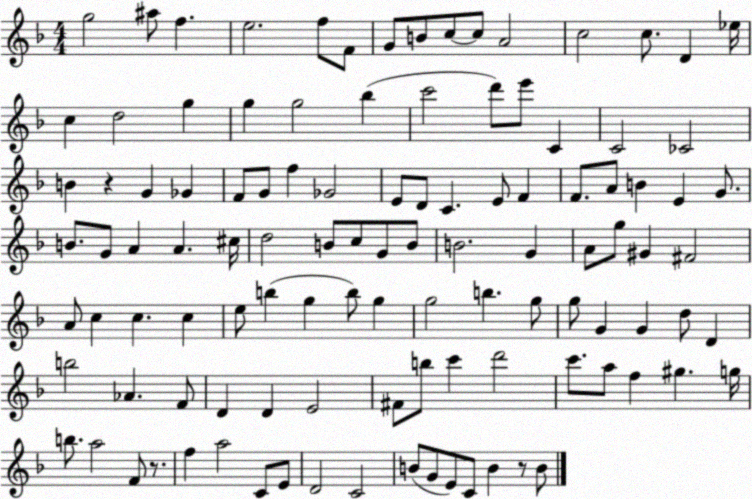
X:1
T:
M:4/4
L:1/8
K:F
g4 ^a f3 | e6 f F | G =B c- c A4 | c4 c3/2 D2 _e/2 |
c2 d4 g2 | g2 g4 (b2 | c'4 d') e' C2 | C4 _C4 |
=B2 z2 G2 _G2 | F G f2 _G4 | E D C3 E F2 | F3/2 A =B2 E2 G3/2 |
=B3/2 G A2 A3 ^c/2 | d4 =B c G =B | =B6 G2 | A g ^G2 ^F4 |
A c2 c3 c2 | e (=b2 g2 =b) g2 | g4 =b3 g | g G2 G2 d D2 |
=b4 _A3 F | D2 D2 E4 | ^F =b c'2 d'4 | c'3/2 a f2 ^g3 =g/2 |
=b3/2 a4 F z3/2 | f2 a4 C E | D4 C4 | (=B G E) C =B2 z =B |]